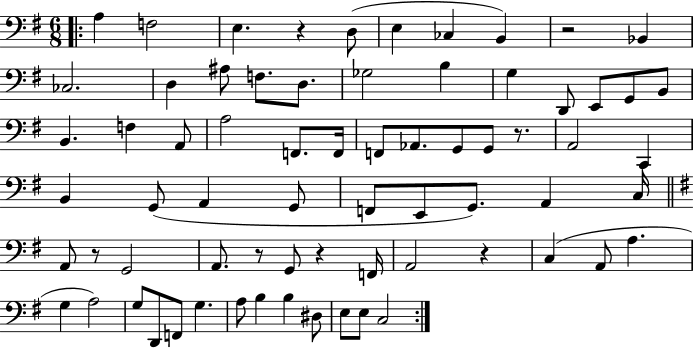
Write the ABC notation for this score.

X:1
T:
M:6/8
L:1/8
K:G clef=bass
|: A,2 =F,4 | E,3 z2 (D, | E,2 _C,2 B,,2) | z4 _B,,2 |
_C,6 | D,2 ^A, =F,3/2 D,3/2 | _G,4 B,2 | G,2 D,, E,, G,, B,, |
B,,3 =F,2 A,, | A,4 =F,,3/2 =F,,/2 | =F,, _A,,3/2 G,, G,, z3/2 | A,,4 C,,2 |
B,,2 (G,, A,,2 G,, | =F,, E,, G,,3/2) A,,2 C,/2 ||
K:G clef=bass
A,, z G,,4 | A,,3/2 z G,, z2 =F,,/2 | A,,4 z2 | (C,2 A,, A,3 |
G,2 A,4) | G, D,, =F,, G,3 | A, B,2 B,2 ^D, | E, E, C,4 :|